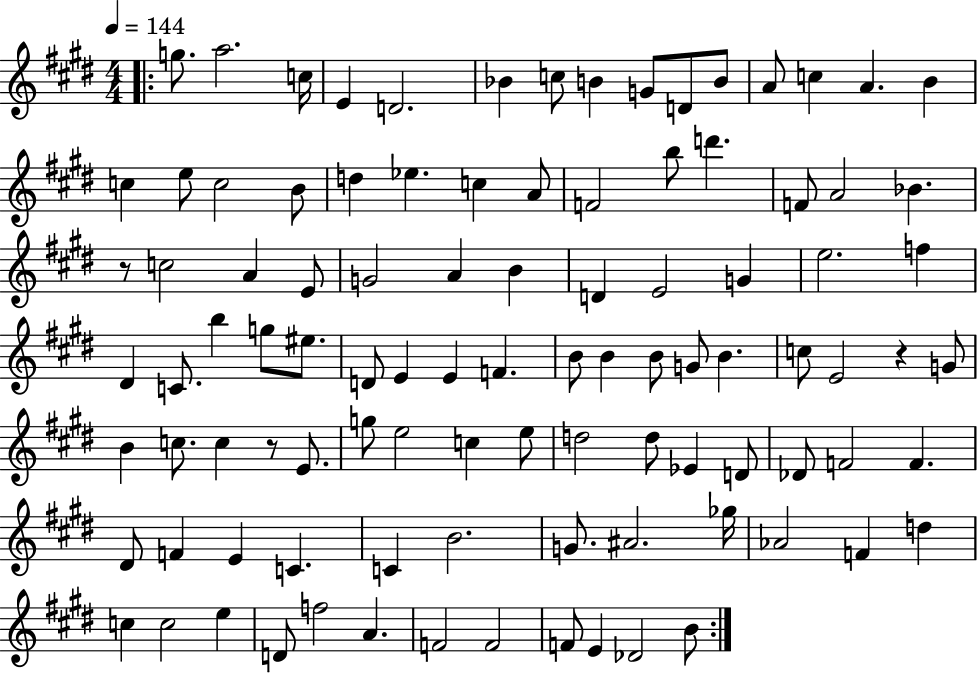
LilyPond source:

{
  \clef treble
  \numericTimeSignature
  \time 4/4
  \key e \major
  \tempo 4 = 144
  \repeat volta 2 { \bar ".|:" g''8. a''2. c''16 | e'4 d'2. | bes'4 c''8 b'4 g'8 d'8 b'8 | a'8 c''4 a'4. b'4 | \break c''4 e''8 c''2 b'8 | d''4 ees''4. c''4 a'8 | f'2 b''8 d'''4. | f'8 a'2 bes'4. | \break r8 c''2 a'4 e'8 | g'2 a'4 b'4 | d'4 e'2 g'4 | e''2. f''4 | \break dis'4 c'8. b''4 g''8 eis''8. | d'8 e'4 e'4 f'4. | b'8 b'4 b'8 g'8 b'4. | c''8 e'2 r4 g'8 | \break b'4 c''8. c''4 r8 e'8. | g''8 e''2 c''4 e''8 | d''2 d''8 ees'4 d'8 | des'8 f'2 f'4. | \break dis'8 f'4 e'4 c'4. | c'4 b'2. | g'8. ais'2. ges''16 | aes'2 f'4 d''4 | \break c''4 c''2 e''4 | d'8 f''2 a'4. | f'2 f'2 | f'8 e'4 des'2 b'8 | \break }
}